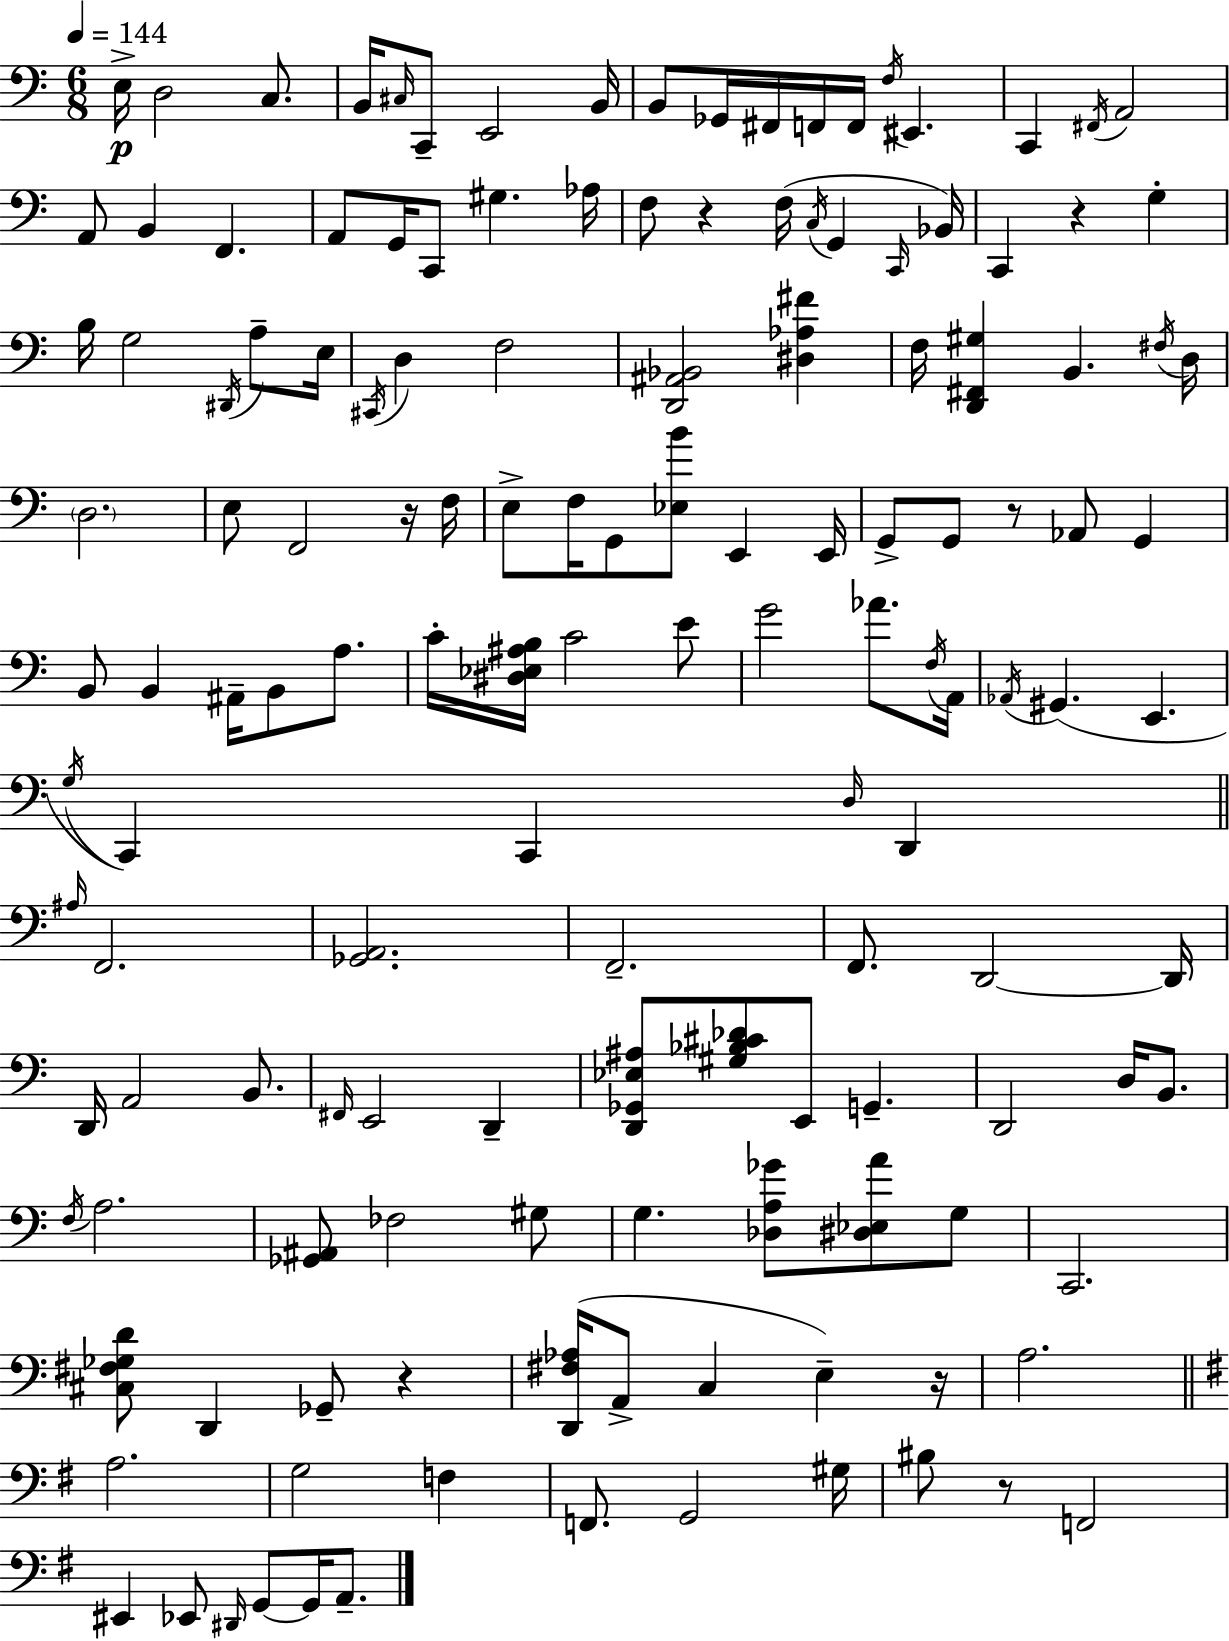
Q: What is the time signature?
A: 6/8